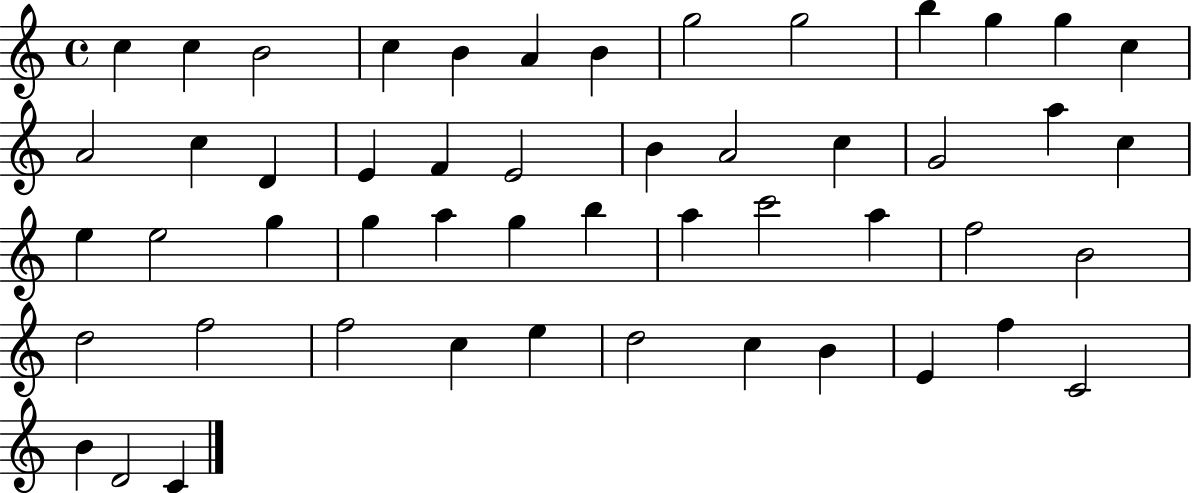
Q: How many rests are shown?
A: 0